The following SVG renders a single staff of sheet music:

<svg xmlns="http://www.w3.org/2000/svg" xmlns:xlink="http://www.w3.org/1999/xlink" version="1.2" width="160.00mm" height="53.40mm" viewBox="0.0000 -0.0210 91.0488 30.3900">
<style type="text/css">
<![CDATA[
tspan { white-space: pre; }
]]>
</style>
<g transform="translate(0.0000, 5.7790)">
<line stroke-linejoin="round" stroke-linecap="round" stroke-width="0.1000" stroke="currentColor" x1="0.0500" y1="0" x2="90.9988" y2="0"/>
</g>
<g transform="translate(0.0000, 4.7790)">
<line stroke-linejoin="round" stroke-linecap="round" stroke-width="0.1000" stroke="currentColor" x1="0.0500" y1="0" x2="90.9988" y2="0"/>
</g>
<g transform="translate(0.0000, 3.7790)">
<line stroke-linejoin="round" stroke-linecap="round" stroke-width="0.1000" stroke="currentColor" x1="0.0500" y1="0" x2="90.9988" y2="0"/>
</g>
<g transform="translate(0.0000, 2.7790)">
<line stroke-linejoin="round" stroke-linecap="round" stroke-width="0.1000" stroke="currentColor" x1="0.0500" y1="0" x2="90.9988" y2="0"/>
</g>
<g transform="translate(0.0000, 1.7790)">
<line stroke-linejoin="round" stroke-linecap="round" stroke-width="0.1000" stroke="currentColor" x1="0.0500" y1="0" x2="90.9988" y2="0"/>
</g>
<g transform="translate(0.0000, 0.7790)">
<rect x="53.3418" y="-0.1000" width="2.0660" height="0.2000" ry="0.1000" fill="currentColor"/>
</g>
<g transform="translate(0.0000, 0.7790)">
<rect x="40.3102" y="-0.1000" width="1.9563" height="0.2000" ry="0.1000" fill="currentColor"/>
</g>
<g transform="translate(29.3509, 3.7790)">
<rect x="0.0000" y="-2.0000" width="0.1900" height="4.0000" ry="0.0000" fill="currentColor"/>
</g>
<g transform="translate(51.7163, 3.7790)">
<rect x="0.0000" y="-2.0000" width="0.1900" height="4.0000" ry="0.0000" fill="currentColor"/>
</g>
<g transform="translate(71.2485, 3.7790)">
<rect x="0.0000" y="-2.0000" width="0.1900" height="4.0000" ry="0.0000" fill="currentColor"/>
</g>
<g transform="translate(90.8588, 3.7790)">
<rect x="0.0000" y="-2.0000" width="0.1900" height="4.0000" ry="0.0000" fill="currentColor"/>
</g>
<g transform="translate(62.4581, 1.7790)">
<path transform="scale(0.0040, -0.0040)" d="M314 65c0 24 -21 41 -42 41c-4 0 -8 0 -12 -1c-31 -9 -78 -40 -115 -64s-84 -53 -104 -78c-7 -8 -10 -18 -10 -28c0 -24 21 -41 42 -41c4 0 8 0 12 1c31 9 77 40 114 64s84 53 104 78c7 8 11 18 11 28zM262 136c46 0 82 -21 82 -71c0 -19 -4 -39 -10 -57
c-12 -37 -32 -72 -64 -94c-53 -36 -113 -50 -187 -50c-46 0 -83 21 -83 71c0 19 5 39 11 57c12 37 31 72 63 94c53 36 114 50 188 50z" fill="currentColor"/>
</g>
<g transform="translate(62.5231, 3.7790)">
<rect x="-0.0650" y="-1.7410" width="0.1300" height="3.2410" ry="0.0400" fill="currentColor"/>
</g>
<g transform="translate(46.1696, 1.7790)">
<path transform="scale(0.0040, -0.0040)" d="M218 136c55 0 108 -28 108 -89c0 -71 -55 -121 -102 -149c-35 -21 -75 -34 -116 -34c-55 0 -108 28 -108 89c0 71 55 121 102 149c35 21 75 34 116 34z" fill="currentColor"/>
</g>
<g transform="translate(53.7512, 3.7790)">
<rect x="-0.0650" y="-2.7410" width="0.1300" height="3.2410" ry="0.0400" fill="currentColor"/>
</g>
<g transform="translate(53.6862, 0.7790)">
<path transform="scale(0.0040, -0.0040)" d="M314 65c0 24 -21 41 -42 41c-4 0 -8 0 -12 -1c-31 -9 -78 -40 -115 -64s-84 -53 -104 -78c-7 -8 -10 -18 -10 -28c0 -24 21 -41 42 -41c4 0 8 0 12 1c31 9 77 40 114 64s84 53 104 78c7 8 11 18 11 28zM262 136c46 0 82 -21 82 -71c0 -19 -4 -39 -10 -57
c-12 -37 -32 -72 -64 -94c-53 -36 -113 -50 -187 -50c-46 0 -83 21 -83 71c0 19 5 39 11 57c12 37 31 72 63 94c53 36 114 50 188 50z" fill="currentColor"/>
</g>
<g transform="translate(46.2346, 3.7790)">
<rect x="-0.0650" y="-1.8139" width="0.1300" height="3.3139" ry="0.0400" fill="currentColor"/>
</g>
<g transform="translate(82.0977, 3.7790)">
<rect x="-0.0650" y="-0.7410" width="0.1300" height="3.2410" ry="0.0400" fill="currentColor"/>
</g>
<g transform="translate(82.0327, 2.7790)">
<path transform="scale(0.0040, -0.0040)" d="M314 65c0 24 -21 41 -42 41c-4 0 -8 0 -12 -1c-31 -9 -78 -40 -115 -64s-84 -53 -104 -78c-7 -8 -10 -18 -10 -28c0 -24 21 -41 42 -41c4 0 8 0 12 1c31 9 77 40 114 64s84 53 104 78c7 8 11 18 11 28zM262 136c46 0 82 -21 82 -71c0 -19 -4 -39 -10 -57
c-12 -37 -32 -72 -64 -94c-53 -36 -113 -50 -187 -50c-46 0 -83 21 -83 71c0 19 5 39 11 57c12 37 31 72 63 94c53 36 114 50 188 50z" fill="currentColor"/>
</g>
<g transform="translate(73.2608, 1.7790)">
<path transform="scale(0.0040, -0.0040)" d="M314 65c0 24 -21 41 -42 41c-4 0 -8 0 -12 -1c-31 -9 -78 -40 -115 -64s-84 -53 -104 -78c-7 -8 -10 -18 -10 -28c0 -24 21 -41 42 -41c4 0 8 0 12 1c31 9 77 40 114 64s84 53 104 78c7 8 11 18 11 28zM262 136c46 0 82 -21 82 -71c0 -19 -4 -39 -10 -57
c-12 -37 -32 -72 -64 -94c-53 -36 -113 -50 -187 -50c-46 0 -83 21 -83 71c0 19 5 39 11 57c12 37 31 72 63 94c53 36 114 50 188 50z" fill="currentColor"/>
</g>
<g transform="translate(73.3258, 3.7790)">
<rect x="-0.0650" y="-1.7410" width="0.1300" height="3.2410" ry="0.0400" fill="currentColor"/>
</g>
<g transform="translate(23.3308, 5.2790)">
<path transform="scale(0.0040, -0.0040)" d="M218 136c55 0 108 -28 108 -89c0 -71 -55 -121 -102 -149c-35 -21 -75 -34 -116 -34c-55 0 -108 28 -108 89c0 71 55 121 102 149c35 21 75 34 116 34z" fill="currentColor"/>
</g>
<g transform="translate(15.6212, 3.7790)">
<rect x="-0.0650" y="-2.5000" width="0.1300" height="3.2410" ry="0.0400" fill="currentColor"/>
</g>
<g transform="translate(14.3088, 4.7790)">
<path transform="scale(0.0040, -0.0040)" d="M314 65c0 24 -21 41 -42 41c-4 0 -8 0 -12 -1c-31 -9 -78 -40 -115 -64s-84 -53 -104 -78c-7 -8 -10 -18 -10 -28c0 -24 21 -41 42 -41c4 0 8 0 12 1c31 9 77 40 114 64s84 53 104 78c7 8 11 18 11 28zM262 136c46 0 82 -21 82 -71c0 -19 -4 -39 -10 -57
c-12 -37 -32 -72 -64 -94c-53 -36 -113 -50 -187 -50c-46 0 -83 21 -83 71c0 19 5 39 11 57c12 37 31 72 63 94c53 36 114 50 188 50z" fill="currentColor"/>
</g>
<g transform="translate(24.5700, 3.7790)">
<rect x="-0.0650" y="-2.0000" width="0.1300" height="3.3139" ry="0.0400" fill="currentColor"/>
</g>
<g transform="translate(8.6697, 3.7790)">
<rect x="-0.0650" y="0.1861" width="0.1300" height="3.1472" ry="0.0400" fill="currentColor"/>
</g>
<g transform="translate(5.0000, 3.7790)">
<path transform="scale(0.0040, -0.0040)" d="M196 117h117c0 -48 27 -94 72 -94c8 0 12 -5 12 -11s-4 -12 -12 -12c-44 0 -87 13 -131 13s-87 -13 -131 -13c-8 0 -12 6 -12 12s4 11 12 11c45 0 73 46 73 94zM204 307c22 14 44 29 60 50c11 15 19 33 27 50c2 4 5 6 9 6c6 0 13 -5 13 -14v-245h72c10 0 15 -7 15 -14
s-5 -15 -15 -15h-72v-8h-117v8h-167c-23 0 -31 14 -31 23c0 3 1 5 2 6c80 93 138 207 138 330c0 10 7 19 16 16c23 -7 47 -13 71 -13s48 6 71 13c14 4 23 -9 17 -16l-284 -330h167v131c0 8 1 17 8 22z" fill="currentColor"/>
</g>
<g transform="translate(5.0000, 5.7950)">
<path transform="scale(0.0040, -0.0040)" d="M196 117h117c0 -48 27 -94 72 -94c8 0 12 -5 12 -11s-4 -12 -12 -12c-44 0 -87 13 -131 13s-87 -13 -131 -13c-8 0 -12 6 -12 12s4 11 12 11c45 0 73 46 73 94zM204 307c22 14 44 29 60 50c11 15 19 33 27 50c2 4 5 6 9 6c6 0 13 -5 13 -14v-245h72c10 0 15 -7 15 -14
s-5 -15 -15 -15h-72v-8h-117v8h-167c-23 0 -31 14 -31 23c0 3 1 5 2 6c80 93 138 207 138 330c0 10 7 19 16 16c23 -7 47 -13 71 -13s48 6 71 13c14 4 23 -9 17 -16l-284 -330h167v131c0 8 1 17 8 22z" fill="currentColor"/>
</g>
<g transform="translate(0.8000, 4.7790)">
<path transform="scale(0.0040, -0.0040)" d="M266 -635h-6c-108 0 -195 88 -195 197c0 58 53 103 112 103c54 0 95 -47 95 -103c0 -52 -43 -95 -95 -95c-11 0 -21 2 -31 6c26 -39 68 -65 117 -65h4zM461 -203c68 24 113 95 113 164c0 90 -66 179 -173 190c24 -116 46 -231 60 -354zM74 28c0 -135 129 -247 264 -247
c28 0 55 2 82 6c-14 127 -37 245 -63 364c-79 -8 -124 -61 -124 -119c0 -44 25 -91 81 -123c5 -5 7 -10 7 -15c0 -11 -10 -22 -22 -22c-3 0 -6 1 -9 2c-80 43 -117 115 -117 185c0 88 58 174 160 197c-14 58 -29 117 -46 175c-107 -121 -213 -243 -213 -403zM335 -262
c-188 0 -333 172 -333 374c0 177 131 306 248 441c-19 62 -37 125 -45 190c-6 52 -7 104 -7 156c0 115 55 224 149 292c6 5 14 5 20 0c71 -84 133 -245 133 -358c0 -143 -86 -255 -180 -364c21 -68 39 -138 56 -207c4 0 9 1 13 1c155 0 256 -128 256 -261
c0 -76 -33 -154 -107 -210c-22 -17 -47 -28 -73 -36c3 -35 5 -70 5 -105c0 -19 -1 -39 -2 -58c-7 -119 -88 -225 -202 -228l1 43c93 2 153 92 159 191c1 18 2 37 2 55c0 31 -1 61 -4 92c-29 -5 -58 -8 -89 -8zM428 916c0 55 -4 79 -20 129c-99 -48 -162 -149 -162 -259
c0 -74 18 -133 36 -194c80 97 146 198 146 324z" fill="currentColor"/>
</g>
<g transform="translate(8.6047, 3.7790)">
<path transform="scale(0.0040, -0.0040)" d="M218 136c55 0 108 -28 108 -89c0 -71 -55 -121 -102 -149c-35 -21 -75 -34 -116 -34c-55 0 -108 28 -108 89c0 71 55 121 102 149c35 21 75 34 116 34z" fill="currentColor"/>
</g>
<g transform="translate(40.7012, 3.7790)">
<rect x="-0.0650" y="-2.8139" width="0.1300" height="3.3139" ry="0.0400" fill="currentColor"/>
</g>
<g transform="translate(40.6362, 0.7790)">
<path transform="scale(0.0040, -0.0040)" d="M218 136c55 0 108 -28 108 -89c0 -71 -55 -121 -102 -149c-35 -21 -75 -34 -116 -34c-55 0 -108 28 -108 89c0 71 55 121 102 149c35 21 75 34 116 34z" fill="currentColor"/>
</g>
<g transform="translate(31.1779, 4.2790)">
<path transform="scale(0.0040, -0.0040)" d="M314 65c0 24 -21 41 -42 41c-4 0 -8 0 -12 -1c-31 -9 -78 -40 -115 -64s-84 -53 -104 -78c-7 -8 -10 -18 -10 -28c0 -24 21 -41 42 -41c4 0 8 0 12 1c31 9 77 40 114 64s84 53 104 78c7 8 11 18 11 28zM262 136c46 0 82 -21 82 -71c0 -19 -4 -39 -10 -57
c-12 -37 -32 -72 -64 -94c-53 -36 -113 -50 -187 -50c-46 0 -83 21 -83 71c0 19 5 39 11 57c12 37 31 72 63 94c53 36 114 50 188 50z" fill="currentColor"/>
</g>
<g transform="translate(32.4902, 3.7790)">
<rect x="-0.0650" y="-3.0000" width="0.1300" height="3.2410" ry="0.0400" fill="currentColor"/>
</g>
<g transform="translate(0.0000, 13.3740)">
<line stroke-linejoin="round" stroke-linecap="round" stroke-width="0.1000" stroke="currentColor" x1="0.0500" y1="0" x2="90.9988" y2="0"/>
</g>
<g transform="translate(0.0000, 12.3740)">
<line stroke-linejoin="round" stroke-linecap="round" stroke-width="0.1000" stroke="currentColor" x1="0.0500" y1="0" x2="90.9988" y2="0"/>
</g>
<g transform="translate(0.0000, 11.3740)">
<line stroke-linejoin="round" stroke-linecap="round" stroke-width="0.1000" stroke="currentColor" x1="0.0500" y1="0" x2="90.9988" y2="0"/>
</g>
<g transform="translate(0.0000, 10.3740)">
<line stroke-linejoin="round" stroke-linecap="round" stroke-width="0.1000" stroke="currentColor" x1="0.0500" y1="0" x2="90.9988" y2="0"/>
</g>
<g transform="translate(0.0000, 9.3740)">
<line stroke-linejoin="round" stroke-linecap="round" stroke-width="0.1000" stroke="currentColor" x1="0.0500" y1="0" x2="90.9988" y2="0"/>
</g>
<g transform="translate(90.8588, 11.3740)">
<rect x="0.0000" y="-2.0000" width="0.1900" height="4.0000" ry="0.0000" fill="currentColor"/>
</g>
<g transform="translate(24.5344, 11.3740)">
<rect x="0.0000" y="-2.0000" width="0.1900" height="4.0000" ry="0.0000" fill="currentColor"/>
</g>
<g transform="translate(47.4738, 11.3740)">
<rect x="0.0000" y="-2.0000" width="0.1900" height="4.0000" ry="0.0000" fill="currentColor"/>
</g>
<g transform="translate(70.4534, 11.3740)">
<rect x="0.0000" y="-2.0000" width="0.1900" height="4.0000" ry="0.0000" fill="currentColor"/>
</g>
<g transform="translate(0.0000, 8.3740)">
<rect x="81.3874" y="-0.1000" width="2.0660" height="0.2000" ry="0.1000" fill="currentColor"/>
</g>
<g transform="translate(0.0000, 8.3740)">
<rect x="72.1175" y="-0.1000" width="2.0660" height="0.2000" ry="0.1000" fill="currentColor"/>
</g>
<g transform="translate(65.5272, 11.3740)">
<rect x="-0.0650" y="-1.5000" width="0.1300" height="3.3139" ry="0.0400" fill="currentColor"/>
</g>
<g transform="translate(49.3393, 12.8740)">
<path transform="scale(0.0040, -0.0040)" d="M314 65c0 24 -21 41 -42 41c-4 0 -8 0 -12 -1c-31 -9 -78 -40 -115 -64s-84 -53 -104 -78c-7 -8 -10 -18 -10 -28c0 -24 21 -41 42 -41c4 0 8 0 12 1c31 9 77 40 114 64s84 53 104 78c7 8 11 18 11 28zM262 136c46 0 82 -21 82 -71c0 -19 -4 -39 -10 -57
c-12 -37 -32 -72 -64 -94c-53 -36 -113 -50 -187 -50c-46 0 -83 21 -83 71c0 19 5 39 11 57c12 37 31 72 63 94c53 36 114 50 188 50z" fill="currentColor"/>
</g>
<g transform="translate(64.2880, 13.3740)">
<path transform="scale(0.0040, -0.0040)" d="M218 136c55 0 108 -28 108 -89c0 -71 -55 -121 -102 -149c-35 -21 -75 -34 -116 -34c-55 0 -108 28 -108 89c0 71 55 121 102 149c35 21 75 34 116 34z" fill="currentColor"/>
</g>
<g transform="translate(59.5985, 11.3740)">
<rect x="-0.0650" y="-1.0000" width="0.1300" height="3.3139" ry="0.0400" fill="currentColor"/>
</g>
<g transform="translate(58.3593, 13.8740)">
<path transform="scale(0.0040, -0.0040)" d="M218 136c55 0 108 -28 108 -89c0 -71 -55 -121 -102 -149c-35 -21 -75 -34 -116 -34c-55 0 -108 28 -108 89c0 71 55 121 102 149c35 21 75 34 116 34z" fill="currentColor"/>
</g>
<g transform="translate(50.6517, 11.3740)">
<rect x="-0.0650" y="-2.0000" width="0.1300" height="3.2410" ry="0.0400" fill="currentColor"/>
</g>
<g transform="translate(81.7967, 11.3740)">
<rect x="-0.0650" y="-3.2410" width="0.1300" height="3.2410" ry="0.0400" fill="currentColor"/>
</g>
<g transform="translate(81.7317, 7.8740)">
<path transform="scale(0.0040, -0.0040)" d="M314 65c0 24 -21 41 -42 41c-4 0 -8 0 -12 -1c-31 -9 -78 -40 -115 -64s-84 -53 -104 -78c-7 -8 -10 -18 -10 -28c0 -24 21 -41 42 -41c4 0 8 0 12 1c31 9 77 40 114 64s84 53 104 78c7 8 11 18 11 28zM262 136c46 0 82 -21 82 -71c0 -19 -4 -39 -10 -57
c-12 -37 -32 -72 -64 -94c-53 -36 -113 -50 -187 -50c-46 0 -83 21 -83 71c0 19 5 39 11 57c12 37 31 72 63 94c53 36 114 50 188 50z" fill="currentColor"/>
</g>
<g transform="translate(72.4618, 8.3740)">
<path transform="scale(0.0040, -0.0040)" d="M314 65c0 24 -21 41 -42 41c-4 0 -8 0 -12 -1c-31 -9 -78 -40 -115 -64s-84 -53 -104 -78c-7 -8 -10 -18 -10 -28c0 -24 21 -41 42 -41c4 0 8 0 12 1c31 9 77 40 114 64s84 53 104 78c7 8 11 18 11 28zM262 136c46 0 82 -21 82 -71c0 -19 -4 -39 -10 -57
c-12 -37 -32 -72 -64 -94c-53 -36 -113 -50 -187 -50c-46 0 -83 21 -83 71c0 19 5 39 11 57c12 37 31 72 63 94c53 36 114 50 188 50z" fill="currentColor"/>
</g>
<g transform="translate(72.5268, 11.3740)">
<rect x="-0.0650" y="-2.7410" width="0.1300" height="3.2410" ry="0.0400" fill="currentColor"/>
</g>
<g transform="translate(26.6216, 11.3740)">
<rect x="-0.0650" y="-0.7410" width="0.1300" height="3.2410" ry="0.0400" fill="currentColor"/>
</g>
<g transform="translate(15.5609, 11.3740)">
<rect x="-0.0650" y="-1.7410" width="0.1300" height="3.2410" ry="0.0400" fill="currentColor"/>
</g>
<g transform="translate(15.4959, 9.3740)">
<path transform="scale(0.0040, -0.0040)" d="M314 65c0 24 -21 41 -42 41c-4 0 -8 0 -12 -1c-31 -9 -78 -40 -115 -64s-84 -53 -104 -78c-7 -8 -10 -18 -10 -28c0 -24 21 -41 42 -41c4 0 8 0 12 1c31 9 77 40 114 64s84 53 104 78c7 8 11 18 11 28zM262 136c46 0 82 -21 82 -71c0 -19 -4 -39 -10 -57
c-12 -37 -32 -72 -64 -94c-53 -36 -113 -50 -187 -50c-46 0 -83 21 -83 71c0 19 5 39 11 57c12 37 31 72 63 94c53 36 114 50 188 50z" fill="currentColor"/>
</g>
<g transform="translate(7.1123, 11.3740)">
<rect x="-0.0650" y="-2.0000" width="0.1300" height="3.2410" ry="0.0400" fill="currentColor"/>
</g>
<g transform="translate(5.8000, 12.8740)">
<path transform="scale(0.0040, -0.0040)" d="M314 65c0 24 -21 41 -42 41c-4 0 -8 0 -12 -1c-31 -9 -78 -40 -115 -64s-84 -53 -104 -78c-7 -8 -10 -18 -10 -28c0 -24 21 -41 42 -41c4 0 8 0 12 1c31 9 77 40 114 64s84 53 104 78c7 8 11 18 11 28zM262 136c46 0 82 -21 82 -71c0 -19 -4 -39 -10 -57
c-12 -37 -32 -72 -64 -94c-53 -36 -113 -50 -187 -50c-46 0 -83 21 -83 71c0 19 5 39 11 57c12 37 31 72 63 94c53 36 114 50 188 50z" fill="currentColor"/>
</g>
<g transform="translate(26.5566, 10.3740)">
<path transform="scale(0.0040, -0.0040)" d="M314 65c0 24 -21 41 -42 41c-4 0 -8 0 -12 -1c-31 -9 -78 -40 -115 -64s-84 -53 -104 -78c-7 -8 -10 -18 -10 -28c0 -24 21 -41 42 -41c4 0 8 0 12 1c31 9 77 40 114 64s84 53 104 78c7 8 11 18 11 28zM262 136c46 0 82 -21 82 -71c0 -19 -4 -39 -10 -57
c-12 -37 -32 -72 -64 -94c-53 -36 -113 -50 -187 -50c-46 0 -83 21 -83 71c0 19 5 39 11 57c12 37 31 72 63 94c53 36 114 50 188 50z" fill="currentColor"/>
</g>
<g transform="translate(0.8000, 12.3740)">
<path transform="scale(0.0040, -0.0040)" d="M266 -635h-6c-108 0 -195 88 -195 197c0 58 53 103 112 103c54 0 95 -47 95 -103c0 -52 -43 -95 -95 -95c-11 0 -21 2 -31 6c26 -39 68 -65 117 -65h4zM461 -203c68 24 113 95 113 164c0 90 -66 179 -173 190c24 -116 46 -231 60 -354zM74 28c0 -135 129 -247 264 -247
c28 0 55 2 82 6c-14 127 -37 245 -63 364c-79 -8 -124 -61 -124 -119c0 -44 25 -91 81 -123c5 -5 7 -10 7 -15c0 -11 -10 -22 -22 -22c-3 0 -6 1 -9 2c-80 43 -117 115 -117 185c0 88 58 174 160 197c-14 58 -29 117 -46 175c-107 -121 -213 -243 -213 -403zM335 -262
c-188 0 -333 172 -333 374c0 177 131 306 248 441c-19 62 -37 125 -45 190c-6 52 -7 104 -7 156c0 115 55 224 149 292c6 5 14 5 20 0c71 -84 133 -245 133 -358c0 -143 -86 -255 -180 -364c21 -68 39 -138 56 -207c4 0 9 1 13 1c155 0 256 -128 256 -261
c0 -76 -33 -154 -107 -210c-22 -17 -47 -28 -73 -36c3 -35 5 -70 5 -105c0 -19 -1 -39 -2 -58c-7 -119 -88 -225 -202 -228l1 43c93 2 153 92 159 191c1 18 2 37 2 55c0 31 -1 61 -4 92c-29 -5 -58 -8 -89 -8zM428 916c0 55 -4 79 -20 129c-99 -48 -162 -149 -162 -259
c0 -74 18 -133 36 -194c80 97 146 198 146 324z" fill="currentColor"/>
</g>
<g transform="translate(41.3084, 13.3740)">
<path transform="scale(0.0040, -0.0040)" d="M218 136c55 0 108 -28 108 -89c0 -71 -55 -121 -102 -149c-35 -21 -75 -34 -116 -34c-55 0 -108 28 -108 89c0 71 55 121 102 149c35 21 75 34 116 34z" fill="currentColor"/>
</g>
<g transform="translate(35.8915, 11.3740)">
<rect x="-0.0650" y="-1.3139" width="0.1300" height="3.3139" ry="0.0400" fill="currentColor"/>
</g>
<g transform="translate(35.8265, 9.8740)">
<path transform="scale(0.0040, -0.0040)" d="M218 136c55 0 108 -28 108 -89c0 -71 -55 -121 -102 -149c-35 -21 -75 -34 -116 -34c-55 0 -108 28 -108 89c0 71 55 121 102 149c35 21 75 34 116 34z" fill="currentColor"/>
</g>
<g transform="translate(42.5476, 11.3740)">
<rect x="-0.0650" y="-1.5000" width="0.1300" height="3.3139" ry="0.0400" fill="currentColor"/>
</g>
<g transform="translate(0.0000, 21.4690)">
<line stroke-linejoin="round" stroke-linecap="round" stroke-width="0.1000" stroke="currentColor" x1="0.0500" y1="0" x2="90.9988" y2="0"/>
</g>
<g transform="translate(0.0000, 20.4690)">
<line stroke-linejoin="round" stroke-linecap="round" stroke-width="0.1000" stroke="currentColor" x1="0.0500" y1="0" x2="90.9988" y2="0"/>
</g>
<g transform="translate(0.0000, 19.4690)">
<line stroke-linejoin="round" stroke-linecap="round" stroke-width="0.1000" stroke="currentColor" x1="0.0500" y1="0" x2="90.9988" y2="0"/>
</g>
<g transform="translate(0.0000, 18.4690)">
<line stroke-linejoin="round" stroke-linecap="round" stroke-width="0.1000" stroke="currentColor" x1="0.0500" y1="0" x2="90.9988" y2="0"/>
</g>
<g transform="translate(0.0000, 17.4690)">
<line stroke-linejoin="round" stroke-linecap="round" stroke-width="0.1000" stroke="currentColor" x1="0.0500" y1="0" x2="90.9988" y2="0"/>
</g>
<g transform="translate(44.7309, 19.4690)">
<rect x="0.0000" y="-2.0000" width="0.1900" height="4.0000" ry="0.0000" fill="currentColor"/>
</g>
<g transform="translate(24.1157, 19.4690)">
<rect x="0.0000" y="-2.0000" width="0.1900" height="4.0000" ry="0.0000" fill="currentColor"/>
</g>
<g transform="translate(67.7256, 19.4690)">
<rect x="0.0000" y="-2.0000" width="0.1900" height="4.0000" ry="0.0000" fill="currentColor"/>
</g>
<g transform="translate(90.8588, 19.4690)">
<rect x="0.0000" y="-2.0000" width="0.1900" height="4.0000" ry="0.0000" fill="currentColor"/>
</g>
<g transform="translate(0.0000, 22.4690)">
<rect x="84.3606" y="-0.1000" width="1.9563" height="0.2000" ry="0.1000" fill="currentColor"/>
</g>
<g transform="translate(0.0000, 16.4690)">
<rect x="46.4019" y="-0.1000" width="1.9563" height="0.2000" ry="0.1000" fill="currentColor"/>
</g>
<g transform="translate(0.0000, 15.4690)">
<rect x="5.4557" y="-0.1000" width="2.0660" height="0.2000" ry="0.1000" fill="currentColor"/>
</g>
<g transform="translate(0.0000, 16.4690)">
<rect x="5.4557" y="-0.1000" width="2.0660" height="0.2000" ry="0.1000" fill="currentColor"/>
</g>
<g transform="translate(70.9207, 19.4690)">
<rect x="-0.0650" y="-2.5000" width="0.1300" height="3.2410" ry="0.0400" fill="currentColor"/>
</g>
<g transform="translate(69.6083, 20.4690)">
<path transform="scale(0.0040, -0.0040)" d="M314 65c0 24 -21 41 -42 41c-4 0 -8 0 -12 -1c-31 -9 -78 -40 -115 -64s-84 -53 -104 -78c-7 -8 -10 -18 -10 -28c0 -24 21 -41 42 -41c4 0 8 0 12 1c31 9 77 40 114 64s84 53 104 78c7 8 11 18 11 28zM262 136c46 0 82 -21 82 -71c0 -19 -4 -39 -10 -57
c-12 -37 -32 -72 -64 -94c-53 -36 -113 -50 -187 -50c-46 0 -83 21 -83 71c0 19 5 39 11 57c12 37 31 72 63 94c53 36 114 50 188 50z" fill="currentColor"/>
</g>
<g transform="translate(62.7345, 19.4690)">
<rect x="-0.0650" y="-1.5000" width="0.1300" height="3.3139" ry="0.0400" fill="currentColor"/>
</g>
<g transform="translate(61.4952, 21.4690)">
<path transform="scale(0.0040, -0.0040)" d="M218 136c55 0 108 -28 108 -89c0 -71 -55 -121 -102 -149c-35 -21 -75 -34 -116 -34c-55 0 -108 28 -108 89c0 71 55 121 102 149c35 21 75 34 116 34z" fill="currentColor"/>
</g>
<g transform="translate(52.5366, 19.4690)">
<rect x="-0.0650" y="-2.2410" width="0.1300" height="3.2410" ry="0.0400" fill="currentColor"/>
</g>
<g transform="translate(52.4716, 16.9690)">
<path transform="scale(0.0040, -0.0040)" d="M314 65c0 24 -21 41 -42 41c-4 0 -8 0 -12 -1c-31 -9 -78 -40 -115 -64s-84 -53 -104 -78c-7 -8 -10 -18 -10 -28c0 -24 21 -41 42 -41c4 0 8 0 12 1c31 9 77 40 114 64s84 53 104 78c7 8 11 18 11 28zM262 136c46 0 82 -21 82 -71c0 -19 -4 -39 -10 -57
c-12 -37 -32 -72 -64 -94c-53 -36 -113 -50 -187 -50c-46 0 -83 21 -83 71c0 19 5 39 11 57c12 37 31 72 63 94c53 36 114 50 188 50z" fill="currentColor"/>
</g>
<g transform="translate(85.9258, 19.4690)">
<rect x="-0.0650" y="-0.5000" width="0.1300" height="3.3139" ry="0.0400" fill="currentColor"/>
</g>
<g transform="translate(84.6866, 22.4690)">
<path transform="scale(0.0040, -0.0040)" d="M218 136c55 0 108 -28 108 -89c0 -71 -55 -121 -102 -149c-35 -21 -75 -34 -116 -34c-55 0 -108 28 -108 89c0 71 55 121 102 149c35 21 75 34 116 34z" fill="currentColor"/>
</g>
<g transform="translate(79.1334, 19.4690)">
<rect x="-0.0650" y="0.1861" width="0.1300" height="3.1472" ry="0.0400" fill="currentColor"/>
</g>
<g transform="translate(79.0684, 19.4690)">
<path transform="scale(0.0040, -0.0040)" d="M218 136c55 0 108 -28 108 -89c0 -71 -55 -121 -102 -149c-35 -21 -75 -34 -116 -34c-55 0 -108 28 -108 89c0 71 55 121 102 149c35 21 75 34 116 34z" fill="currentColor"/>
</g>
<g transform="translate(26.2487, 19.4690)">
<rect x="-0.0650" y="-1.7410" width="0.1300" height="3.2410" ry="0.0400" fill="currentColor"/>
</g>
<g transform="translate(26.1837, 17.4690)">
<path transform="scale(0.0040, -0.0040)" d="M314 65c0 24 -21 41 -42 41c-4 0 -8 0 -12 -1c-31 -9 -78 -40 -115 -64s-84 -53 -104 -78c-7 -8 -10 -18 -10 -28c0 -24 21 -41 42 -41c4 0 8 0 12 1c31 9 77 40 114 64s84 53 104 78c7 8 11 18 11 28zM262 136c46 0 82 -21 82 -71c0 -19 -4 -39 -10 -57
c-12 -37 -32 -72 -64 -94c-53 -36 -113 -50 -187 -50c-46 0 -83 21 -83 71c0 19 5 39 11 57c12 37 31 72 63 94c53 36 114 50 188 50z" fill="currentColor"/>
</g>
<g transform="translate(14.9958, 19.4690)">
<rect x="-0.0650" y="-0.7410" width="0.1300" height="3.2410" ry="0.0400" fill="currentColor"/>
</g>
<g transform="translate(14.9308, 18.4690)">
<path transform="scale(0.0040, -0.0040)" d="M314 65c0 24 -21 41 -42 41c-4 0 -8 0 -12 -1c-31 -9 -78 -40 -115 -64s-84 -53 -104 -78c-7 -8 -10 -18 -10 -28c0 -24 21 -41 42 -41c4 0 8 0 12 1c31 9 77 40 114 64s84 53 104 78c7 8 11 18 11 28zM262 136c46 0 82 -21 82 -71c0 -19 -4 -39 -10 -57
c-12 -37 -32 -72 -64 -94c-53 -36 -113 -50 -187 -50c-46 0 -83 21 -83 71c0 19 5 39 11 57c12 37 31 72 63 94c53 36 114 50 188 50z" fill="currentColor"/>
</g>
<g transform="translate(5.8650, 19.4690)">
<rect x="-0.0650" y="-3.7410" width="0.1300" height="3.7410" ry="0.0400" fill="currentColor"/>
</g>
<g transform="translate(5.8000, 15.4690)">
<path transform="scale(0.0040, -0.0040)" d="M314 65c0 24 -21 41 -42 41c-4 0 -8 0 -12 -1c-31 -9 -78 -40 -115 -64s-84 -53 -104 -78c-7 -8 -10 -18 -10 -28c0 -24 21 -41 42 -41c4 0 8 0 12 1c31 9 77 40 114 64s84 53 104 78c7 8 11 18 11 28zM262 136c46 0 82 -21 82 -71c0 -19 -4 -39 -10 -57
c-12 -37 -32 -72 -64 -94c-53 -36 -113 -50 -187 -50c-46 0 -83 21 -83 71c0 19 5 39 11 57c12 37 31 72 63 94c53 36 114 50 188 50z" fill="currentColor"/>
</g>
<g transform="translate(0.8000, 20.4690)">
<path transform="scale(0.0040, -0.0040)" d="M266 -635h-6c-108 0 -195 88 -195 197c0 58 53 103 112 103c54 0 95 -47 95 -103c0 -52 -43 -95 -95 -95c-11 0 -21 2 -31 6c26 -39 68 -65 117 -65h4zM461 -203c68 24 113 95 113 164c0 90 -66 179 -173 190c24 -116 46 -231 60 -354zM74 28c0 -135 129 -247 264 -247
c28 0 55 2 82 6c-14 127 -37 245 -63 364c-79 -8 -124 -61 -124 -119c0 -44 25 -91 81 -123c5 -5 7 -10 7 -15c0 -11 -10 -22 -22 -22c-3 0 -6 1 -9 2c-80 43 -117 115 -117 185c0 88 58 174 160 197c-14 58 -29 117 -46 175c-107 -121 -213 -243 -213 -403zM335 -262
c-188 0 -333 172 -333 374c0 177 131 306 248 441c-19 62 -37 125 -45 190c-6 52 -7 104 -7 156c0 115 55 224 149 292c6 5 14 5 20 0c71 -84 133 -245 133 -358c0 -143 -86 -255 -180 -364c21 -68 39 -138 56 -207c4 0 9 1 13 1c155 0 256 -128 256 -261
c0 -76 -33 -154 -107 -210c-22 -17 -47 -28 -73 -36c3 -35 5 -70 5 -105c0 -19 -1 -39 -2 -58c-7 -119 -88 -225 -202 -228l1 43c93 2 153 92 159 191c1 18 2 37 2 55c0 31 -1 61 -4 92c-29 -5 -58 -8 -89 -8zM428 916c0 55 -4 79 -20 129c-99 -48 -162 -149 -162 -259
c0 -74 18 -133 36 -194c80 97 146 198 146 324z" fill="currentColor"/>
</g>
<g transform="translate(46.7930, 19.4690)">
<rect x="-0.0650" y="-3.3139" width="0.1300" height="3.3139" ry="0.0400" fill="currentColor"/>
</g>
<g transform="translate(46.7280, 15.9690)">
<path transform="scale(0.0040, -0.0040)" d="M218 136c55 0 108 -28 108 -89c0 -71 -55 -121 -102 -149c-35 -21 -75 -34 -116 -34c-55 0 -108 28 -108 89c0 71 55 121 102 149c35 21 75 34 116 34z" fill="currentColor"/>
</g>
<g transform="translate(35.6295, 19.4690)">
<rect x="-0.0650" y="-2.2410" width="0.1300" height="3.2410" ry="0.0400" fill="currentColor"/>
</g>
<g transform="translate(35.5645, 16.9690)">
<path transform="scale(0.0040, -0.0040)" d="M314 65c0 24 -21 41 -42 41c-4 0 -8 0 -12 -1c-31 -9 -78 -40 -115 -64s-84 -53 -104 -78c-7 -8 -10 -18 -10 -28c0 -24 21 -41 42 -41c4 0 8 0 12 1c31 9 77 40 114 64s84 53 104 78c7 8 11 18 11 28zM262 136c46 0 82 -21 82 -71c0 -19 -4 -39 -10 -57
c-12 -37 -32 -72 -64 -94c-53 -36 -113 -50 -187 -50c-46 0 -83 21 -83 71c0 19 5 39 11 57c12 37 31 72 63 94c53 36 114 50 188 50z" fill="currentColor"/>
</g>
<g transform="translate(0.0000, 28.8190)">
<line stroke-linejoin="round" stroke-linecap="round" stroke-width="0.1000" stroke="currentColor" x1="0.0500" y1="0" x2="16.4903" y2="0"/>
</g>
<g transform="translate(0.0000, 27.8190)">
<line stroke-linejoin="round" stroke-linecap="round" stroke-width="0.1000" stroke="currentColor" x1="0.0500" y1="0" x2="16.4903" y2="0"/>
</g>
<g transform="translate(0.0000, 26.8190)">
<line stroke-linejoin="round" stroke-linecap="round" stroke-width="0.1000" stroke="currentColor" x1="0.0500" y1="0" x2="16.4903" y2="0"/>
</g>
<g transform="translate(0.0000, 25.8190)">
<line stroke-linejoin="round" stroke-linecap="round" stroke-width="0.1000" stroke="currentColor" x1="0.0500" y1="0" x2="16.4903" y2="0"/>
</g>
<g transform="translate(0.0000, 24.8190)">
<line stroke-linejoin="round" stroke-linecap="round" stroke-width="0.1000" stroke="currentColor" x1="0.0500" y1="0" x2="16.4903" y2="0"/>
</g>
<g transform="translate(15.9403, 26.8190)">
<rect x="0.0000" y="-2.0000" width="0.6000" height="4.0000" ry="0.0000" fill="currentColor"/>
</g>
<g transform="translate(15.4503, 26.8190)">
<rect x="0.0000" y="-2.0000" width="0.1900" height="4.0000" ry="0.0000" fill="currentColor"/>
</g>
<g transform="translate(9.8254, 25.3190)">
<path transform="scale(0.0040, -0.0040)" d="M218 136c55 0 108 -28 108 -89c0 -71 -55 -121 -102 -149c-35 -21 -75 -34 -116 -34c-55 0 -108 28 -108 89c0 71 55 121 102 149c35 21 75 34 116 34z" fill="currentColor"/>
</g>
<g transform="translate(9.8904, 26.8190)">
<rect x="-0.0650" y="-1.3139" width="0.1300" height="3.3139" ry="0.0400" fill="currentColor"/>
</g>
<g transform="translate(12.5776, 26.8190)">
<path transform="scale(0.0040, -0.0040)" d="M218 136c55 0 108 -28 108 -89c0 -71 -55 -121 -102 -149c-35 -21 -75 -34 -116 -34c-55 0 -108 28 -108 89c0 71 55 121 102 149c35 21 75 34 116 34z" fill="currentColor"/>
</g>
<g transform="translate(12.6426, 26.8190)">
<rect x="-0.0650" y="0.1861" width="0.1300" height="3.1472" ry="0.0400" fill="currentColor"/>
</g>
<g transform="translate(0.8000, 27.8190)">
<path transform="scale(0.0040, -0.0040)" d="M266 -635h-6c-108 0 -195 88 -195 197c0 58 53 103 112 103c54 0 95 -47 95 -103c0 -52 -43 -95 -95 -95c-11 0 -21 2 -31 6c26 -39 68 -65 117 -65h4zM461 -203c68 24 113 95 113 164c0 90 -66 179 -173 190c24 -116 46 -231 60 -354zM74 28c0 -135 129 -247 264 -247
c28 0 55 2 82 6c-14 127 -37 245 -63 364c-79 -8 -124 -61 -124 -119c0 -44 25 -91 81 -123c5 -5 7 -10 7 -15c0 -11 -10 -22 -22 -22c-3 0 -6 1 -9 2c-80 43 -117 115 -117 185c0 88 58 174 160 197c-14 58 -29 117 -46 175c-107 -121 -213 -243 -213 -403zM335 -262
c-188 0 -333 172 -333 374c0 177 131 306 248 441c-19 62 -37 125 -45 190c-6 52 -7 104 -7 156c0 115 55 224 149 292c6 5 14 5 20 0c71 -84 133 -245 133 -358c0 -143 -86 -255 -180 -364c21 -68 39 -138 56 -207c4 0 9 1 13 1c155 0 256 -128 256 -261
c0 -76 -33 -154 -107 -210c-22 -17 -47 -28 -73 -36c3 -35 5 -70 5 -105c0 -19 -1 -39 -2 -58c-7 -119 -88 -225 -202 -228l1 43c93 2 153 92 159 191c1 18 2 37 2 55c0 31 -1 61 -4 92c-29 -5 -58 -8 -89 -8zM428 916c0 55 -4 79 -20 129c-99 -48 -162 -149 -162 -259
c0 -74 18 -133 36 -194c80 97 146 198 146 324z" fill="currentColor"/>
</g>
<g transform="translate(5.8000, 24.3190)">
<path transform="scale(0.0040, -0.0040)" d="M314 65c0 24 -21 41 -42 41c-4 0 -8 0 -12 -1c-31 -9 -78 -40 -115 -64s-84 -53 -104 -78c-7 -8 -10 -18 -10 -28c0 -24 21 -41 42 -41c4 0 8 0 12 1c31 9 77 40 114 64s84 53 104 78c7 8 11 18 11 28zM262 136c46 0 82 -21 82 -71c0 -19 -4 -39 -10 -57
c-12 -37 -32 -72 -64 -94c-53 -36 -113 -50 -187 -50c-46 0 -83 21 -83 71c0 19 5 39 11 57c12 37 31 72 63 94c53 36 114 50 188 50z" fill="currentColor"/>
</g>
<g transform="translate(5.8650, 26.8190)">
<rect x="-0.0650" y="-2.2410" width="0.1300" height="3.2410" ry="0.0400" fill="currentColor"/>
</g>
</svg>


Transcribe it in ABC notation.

X:1
T:
M:4/4
L:1/8
K:C
B2 G4 F2 | A4 a2 f2 | a4 f4 | f4 d4 |
F4 f4 | d4 e2 E2 | F4 D2 E2 | a4 b4 |
c'4 d4 | f4 g4 | b2 g4 E2 | G4 B2 C2 |
g4 e2 B2 |]